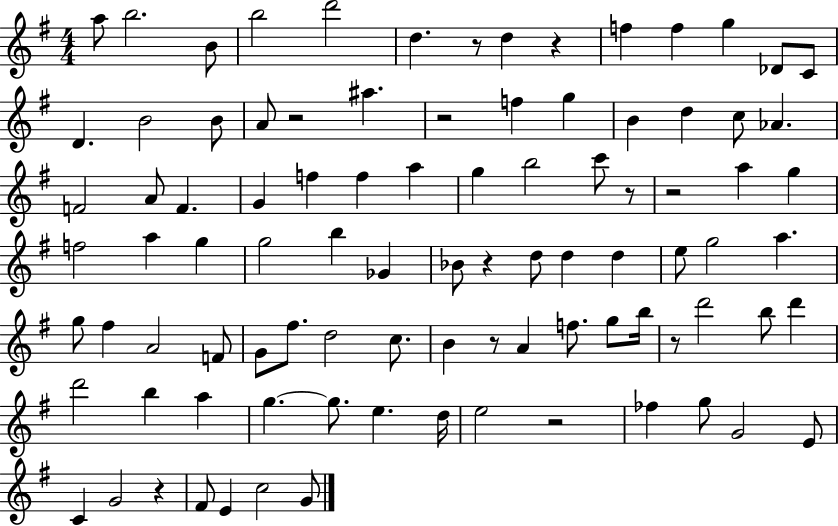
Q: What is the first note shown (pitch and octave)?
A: A5